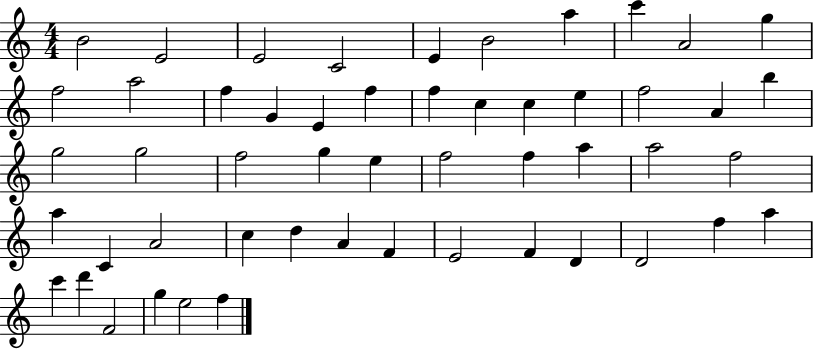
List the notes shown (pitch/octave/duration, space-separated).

B4/h E4/h E4/h C4/h E4/q B4/h A5/q C6/q A4/h G5/q F5/h A5/h F5/q G4/q E4/q F5/q F5/q C5/q C5/q E5/q F5/h A4/q B5/q G5/h G5/h F5/h G5/q E5/q F5/h F5/q A5/q A5/h F5/h A5/q C4/q A4/h C5/q D5/q A4/q F4/q E4/h F4/q D4/q D4/h F5/q A5/q C6/q D6/q F4/h G5/q E5/h F5/q